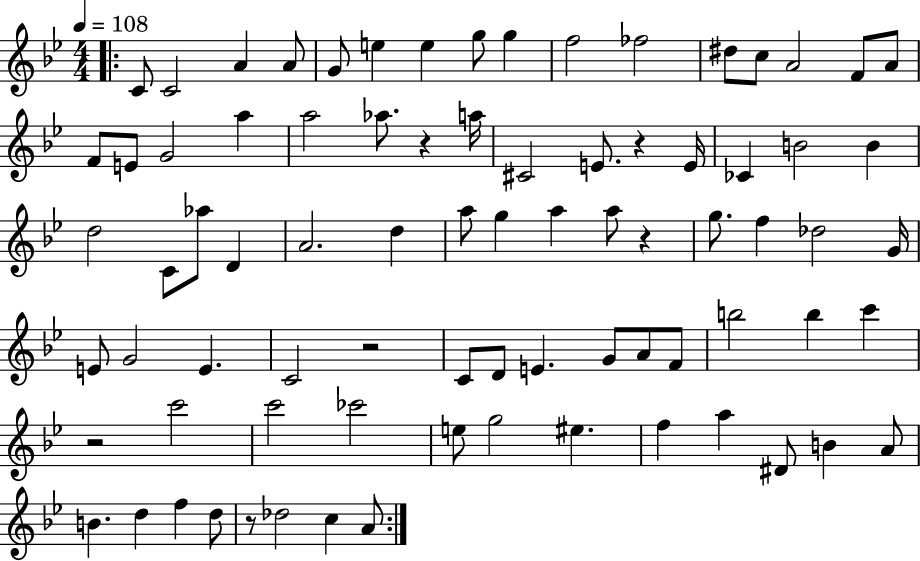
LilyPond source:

{
  \clef treble
  \numericTimeSignature
  \time 4/4
  \key bes \major
  \tempo 4 = 108
  \repeat volta 2 { \bar ".|:" c'8 c'2 a'4 a'8 | g'8 e''4 e''4 g''8 g''4 | f''2 fes''2 | dis''8 c''8 a'2 f'8 a'8 | \break f'8 e'8 g'2 a''4 | a''2 aes''8. r4 a''16 | cis'2 e'8. r4 e'16 | ces'4 b'2 b'4 | \break d''2 c'8 aes''8 d'4 | a'2. d''4 | a''8 g''4 a''4 a''8 r4 | g''8. f''4 des''2 g'16 | \break e'8 g'2 e'4. | c'2 r2 | c'8 d'8 e'4. g'8 a'8 f'8 | b''2 b''4 c'''4 | \break r2 c'''2 | c'''2 ces'''2 | e''8 g''2 eis''4. | f''4 a''4 dis'8 b'4 a'8 | \break b'4. d''4 f''4 d''8 | r8 des''2 c''4 a'8 | }
}